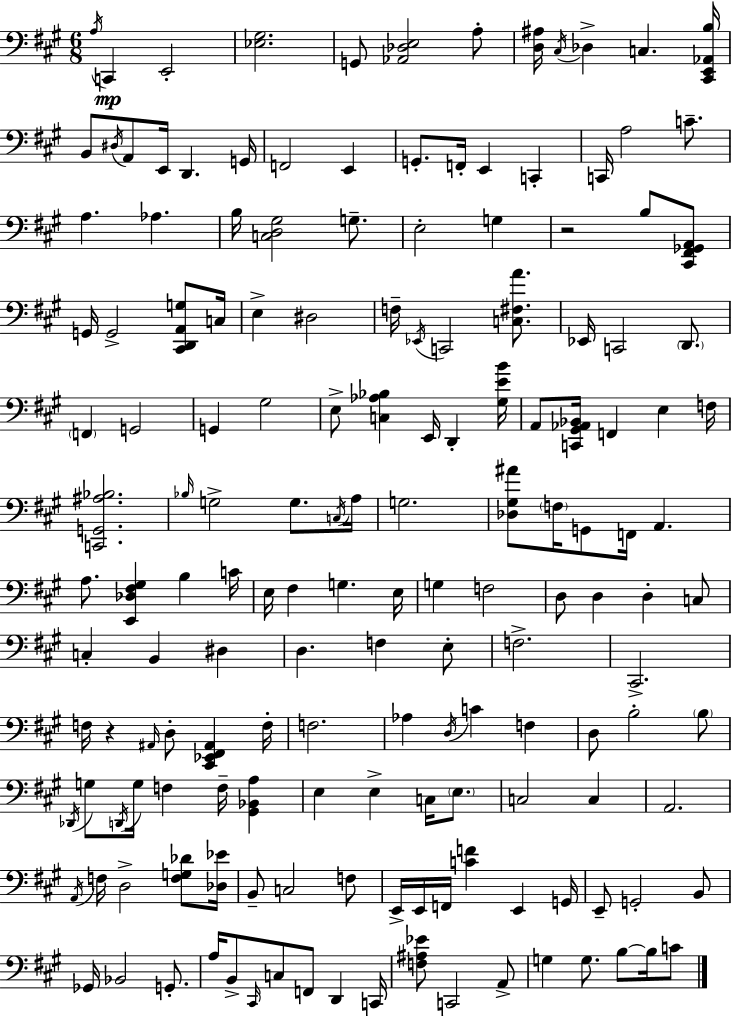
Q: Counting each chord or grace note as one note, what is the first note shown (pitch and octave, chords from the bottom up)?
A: A3